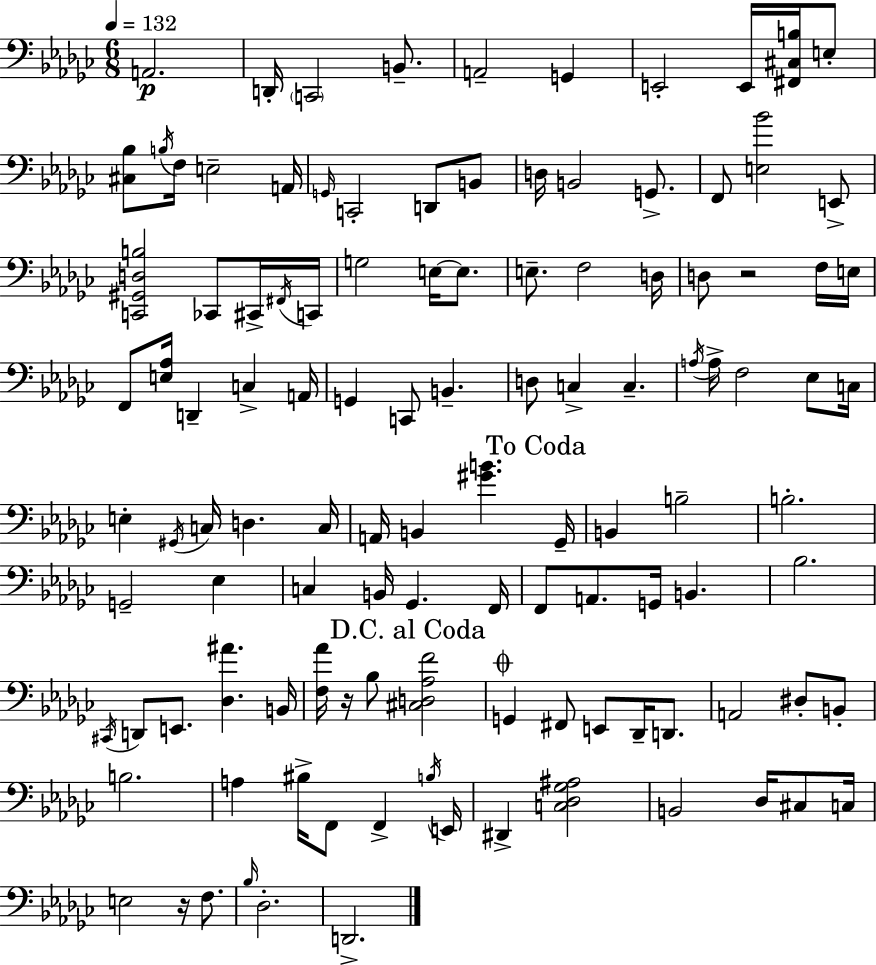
{
  \clef bass
  \numericTimeSignature
  \time 6/8
  \key ees \minor
  \tempo 4 = 132
  a,2.\p | d,16-. \parenthesize c,2 b,8.-- | a,2-- g,4 | e,2-. e,16 <fis, cis b>16 e8-. | \break <cis bes>8 \acciaccatura { b16 } f16 e2-- a,16 | \grace { g,16 } c,2-. d,8 b,8 | d16 b,2 g,8.-> | f,8 <e bes'>2 e,8-> | \break <c, gis, d b>2 ces,8 cis,16-> \acciaccatura { fis,16 } c,16 | g2 e16~ e8. | e8.-- f2 d16 | d8 r2 f16 e16 | \break f,8 <e aes>16 d,4-- c4-> a,16 | g,4 c,8 b,4.-- | d8 c4-> c4.-- | \acciaccatura { a16 } a16-> f2 ees8 c16 | \break e4-. \acciaccatura { gis,16 } c16 d4. c16 | a,16 b,4 <gis' b'>4. ges,16-- | \once \override Score.RehearsalMark.break-visibility = #begin-of-line-invisible \once \override Score.RehearsalMark.self-alignment-X = #RIGHT \mark "To Coda" b,4 b2-- | b2.-. | \break g,2-- ees4 | c4 b,16 ges,4. f,16 | f,8 a,8. g,16 b,4. | bes2. | \break \acciaccatura { cis,16 } d,8 e,8. <des ais'>4. b,16 | <f aes'>16 r16 bes8 <cis d aes f'>2 | \once \override Score.RehearsalMark.break-visibility = #begin-of-line-invisible \once \override Score.RehearsalMark.self-alignment-X = #RIGHT \mark "D.C. al Coda" <>^\markup { \musicglyph "scripts.coda" } g,4 fis,8 e,8 des,16-- d,8. | a,2 dis8-. b,8-. | \break b2. | a4 bis16-> f,8 f,4-> \acciaccatura { b16 } e,16 | dis,4-> <c des ges ais>2 | b,2 des16 cis8 c16 | \break e2 r16 f8. | \grace { bes16 } des2.-. | d,2.-> | \bar "|."
}